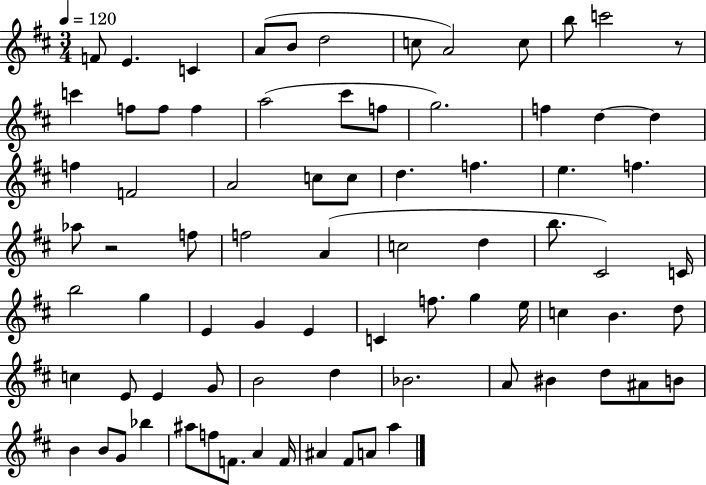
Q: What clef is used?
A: treble